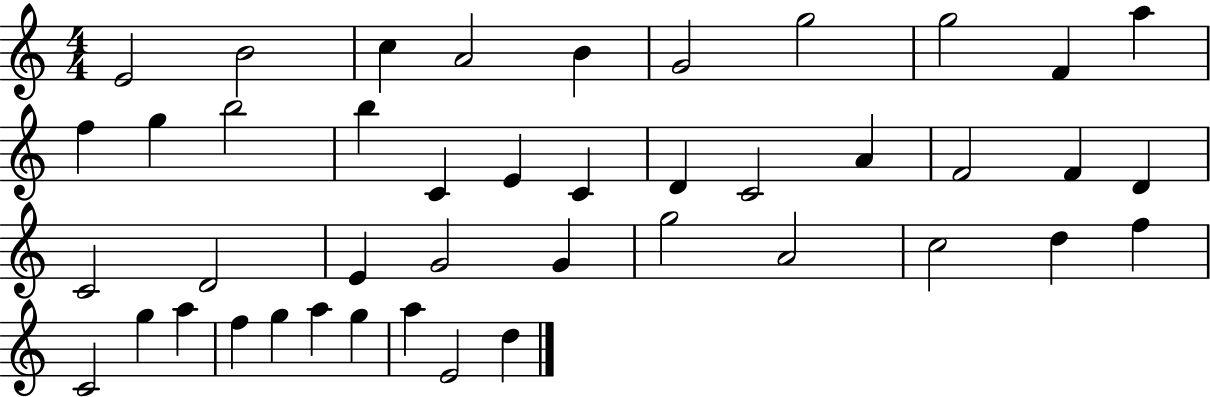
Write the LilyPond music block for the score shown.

{
  \clef treble
  \numericTimeSignature
  \time 4/4
  \key c \major
  e'2 b'2 | c''4 a'2 b'4 | g'2 g''2 | g''2 f'4 a''4 | \break f''4 g''4 b''2 | b''4 c'4 e'4 c'4 | d'4 c'2 a'4 | f'2 f'4 d'4 | \break c'2 d'2 | e'4 g'2 g'4 | g''2 a'2 | c''2 d''4 f''4 | \break c'2 g''4 a''4 | f''4 g''4 a''4 g''4 | a''4 e'2 d''4 | \bar "|."
}